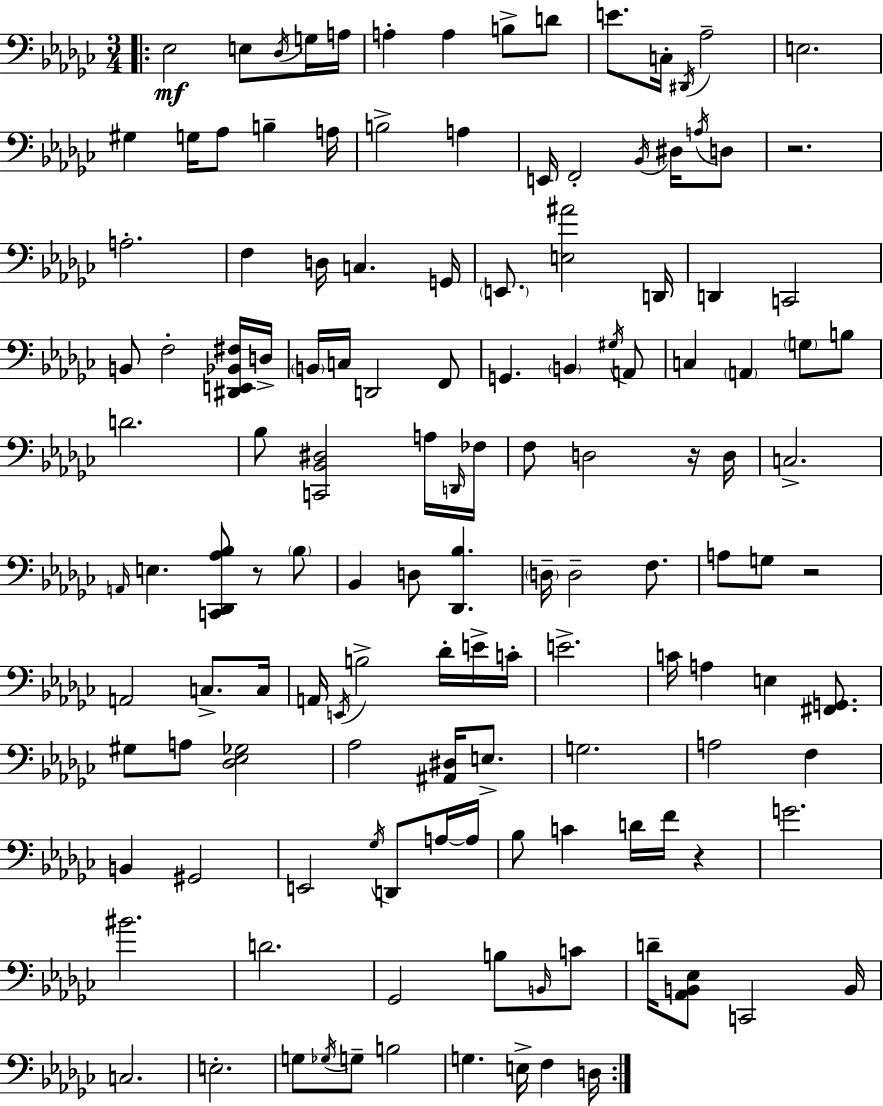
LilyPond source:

{
  \clef bass
  \numericTimeSignature
  \time 3/4
  \key ees \minor
  \repeat volta 2 { \bar ".|:" ees2\mf e8 \acciaccatura { des16 } g16 a16 | a4-. a4 b8-> d'8 | e'8. c16-. \acciaccatura { dis,16 } aes2-- | e2. | \break gis4 g16 aes8 b4-- a16 | b2-> a4 | e,16 f,2-. \acciaccatura { bes,16 } dis16 \acciaccatura { a16 } d8 | r2. | \break a2.-. | f4 d16 c4. g,16 | \parenthesize e,8. <e ais'>2 d,16 | d,4 c,2 | \break b,8 f2-. <dis, e, bes, fis>16 d16-> | \parenthesize b,16 c16 d,2 f,8 | g,4. \parenthesize b,4 \acciaccatura { gis16 } a,8 | c4 \parenthesize a,4 \parenthesize g8 b8 | \break d'2. | bes8 <c, bes, dis>2 a16 \grace { d,16 } fes16 | f8 d2 r16 d16 | c2.-> | \break \grace { a,16 } e4. <c, des, aes bes>8 r8 \parenthesize bes8 | bes,4 d8 <des, bes>4. | \parenthesize d16-- d2-- f8. | a8 g8 r2 | \break a,2 c8.-> c16 | a,16 \acciaccatura { e,16 } b2-> des'16-. e'16-> c'16-. | e'2.-> | c'16 a4 e4 <fis, g,>8. | \break gis8 a8 <des ees ges>2 | aes2 <ais, dis>16 e8.-> | g2. | a2 f4 | \break b,4 gis,2 | e,2 \acciaccatura { ges16 } d,8 a16~ a16 | bes8 c'4 d'16 f'16 r4 | g'2. | \break bis'2. | d'2. | ges,2 b8 \grace { b,16 } c'8 | d'16-- <aes, b, ees>8 c,2 b,16 | \break c2. | e2.-. | g8 \acciaccatura { ges16 } g8-- b2 | g4. e16-> f4 d16 | \break }
}